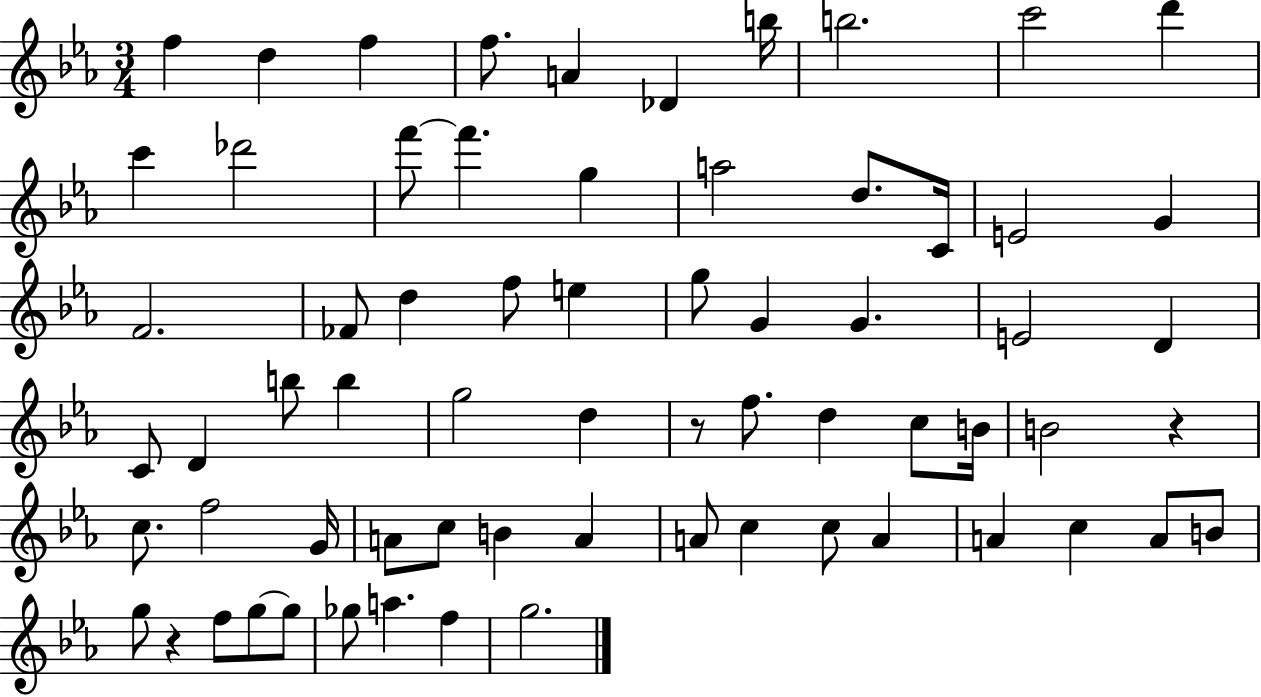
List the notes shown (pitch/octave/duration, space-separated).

F5/q D5/q F5/q F5/e. A4/q Db4/q B5/s B5/h. C6/h D6/q C6/q Db6/h F6/e F6/q. G5/q A5/h D5/e. C4/s E4/h G4/q F4/h. Fb4/e D5/q F5/e E5/q G5/e G4/q G4/q. E4/h D4/q C4/e D4/q B5/e B5/q G5/h D5/q R/e F5/e. D5/q C5/e B4/s B4/h R/q C5/e. F5/h G4/s A4/e C5/e B4/q A4/q A4/e C5/q C5/e A4/q A4/q C5/q A4/e B4/e G5/e R/q F5/e G5/e G5/e Gb5/e A5/q. F5/q G5/h.